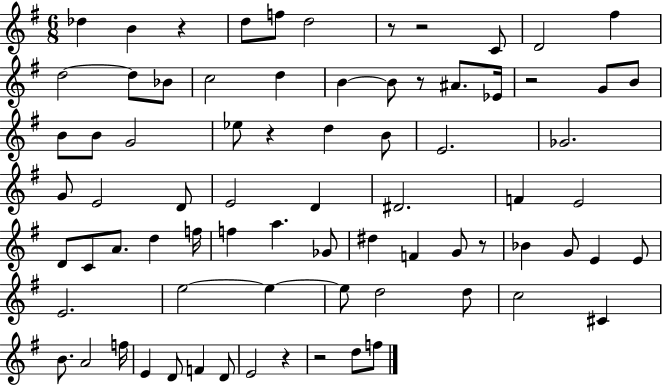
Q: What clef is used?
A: treble